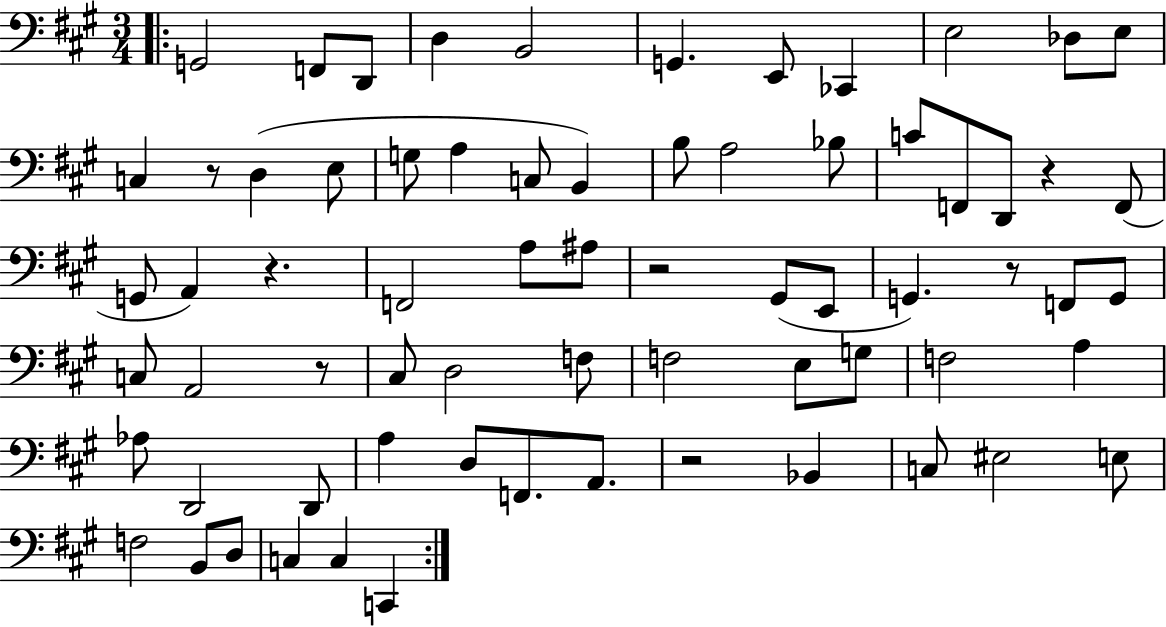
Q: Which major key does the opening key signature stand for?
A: A major